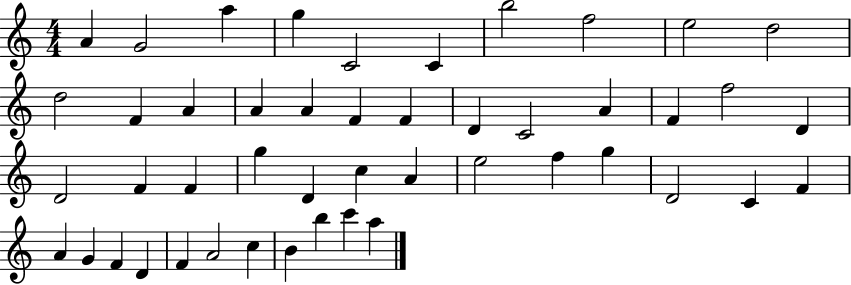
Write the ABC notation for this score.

X:1
T:
M:4/4
L:1/8
K:C
A2 G4 a2 | g2 C4 C2 | b4 f4 | e4 d4 |
d4 F2 A2 | A2 A2 F2 F2 | D2 C4 A2 | F2 f4 D2 |
D4 F2 F2 | g2 D2 c2 A2 | e4 f2 g2 | D4 C2 F2 |
A2 G2 F2 D2 | F2 A4 c2 | B2 b2 c'2 a2 |]